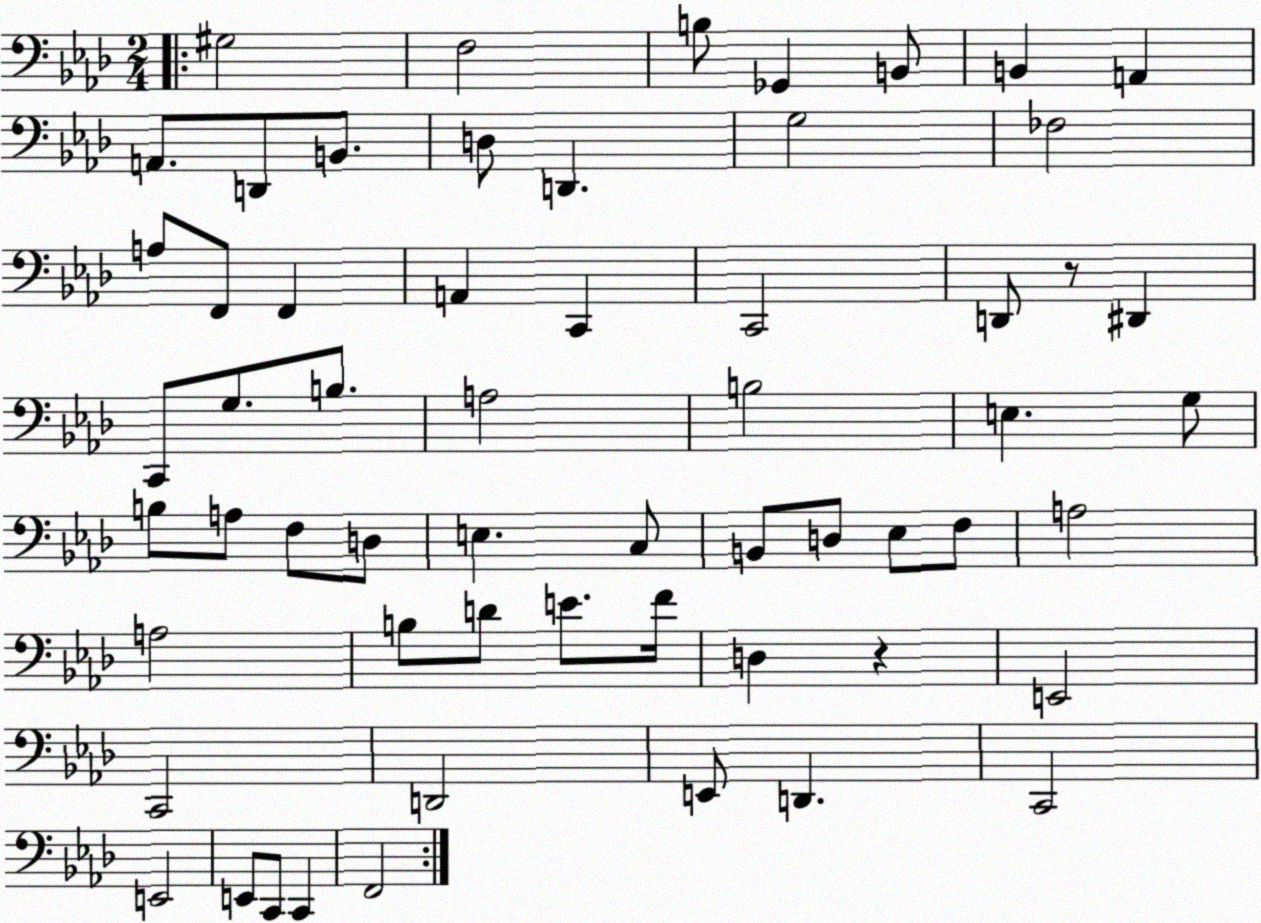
X:1
T:
M:2/4
L:1/8
K:Ab clef=bass
|: ^G,4 | F,4 | =B, _G,,2 =B,, | =B,,2 =A,,2 |
=A,,3/2 =D,, =B,,3/2 | =D, =D,,3 | G,4 | _F,4 |
=A, F,, F,,2 | =A,,2 C,,2 | C,,4 | =D,, z ^D,,2 |
C,, G,3/2 =B,3/2 | =A,4 | =B,4 | =E,3 G, |
=B, =A, F, =D, | =E,3 C, | =B,, =D, E, F, | =A,4 |
=A,4 | =B, =D =E3/2 F/2 | =D,2 z2 | =E,,4 |
C,,4 | =D,,4 | =E,, =D,,3 | C,,4 |
=E,,4 | =E,, C,, C,,2 | F,,4 :|